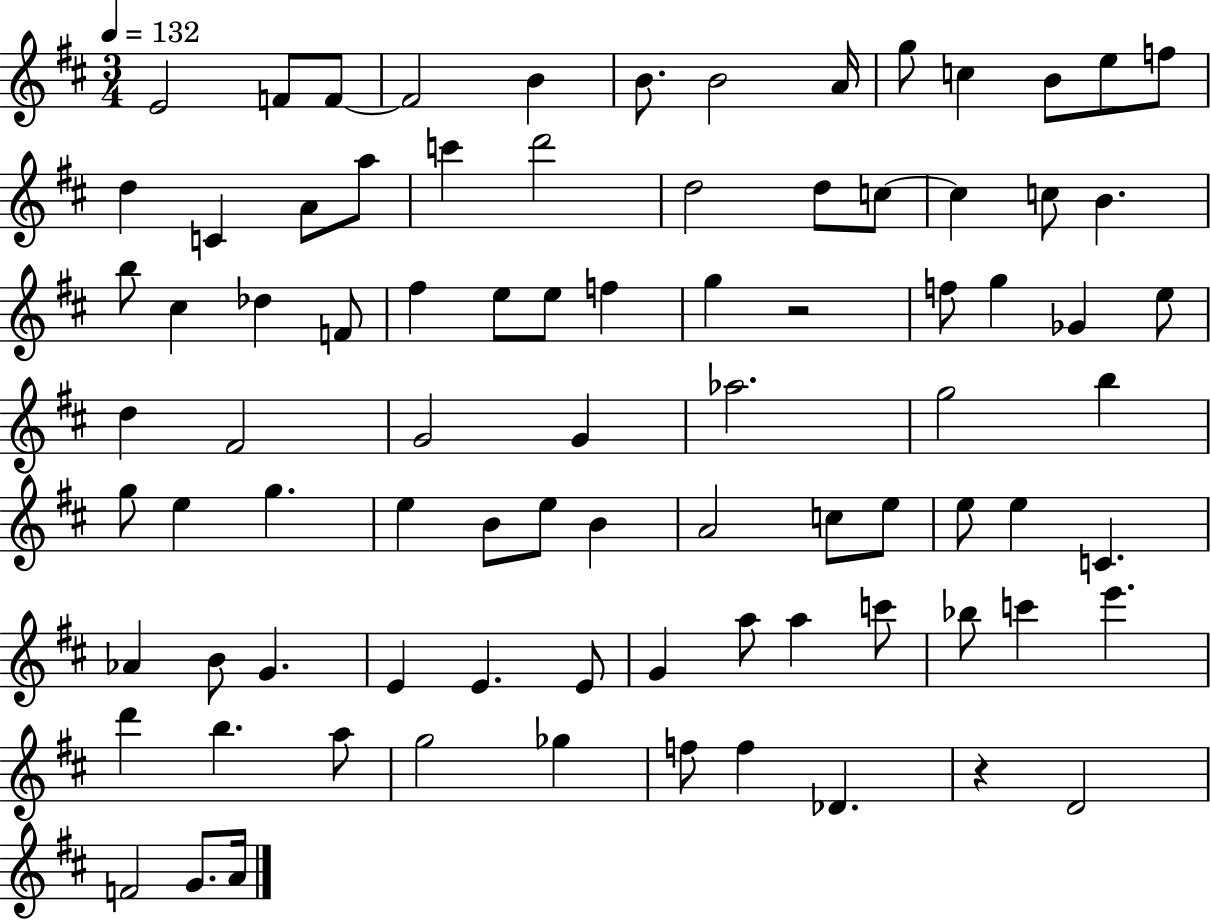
E4/h F4/e F4/e F4/h B4/q B4/e. B4/h A4/s G5/e C5/q B4/e E5/e F5/e D5/q C4/q A4/e A5/e C6/q D6/h D5/h D5/e C5/e C5/q C5/e B4/q. B5/e C#5/q Db5/q F4/e F#5/q E5/e E5/e F5/q G5/q R/h F5/e G5/q Gb4/q E5/e D5/q F#4/h G4/h G4/q Ab5/h. G5/h B5/q G5/e E5/q G5/q. E5/q B4/e E5/e B4/q A4/h C5/e E5/e E5/e E5/q C4/q. Ab4/q B4/e G4/q. E4/q E4/q. E4/e G4/q A5/e A5/q C6/e Bb5/e C6/q E6/q. D6/q B5/q. A5/e G5/h Gb5/q F5/e F5/q Db4/q. R/q D4/h F4/h G4/e. A4/s